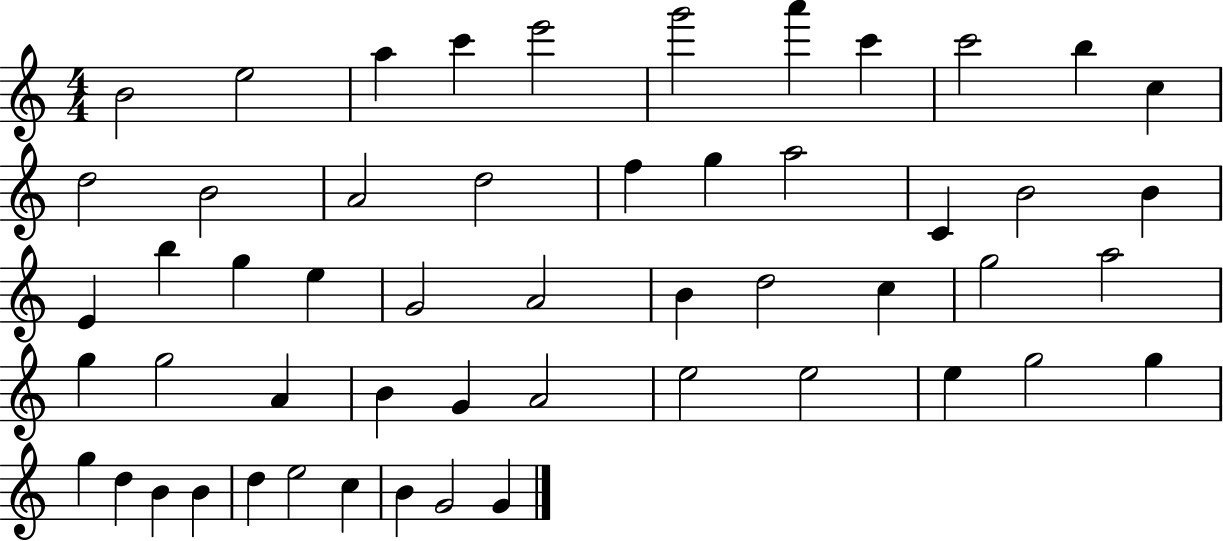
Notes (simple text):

B4/h E5/h A5/q C6/q E6/h G6/h A6/q C6/q C6/h B5/q C5/q D5/h B4/h A4/h D5/h F5/q G5/q A5/h C4/q B4/h B4/q E4/q B5/q G5/q E5/q G4/h A4/h B4/q D5/h C5/q G5/h A5/h G5/q G5/h A4/q B4/q G4/q A4/h E5/h E5/h E5/q G5/h G5/q G5/q D5/q B4/q B4/q D5/q E5/h C5/q B4/q G4/h G4/q